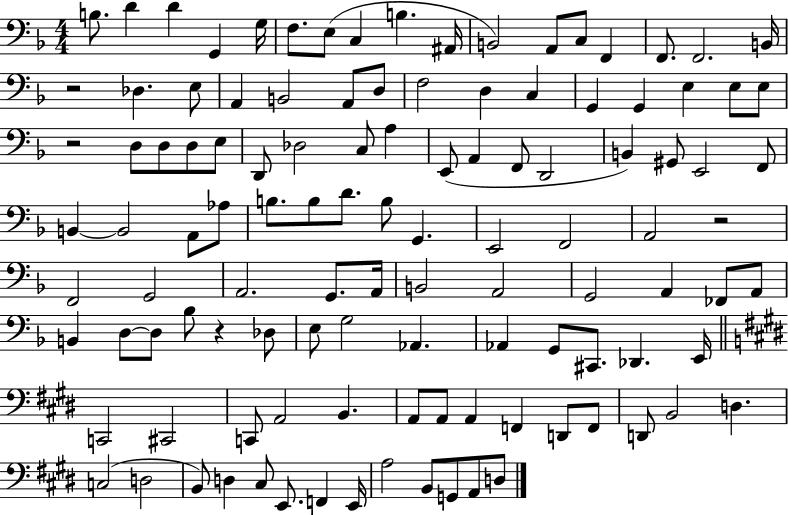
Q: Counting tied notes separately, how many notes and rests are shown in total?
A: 114